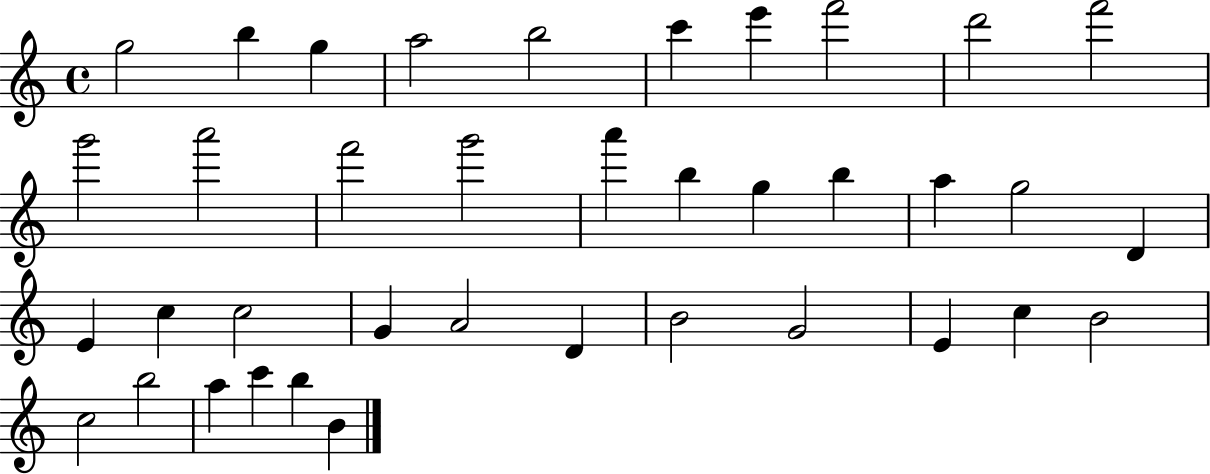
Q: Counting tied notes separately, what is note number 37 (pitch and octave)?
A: B5